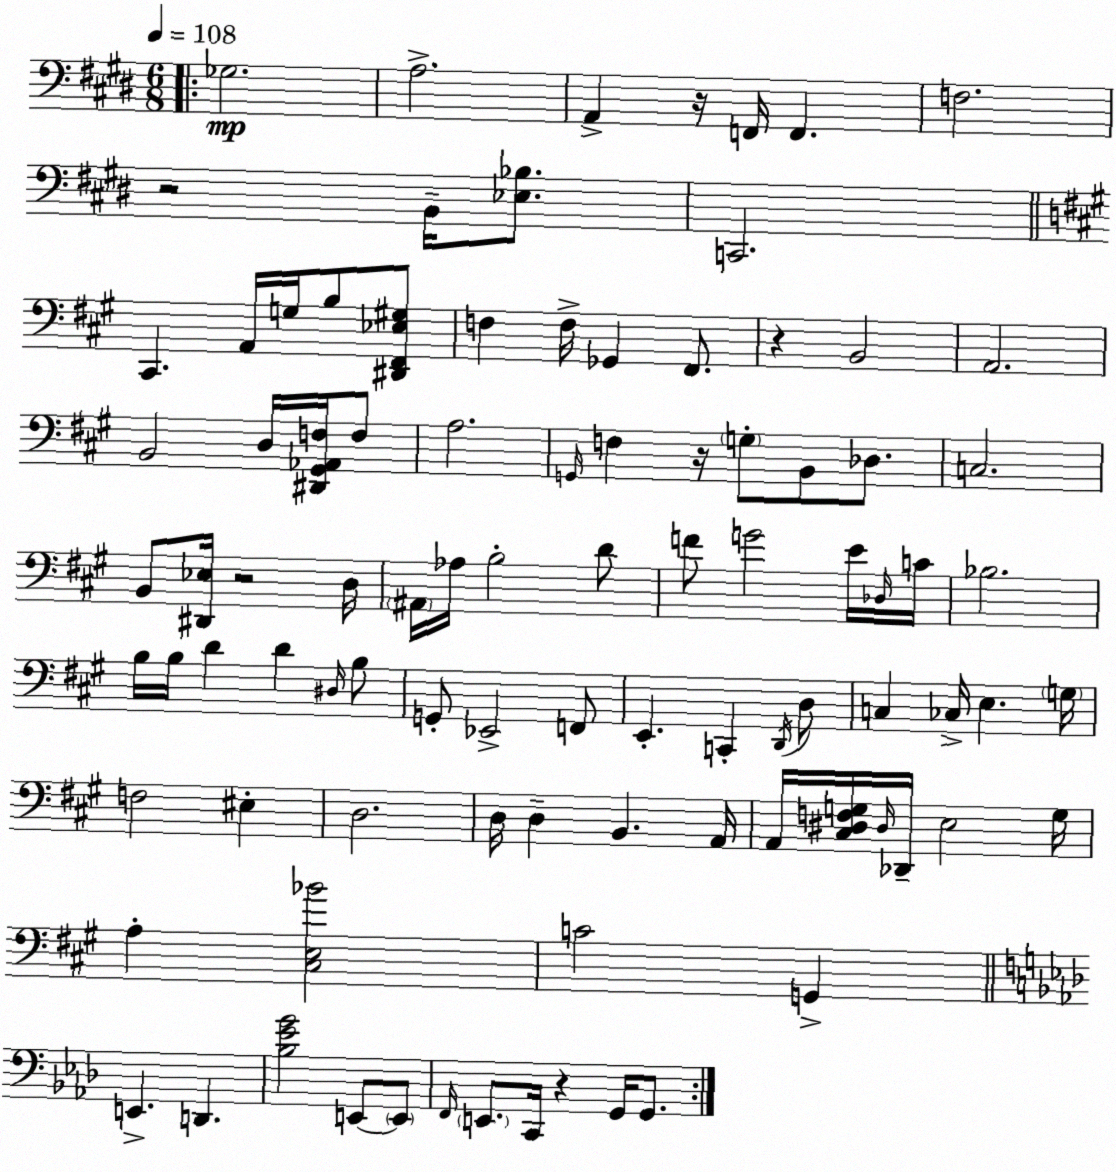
X:1
T:
M:6/8
L:1/8
Q:1/4=108
K:E clef=bass
|: !mp!_G,6 | !accent!A,6 | !accent!A,,2 z/2 =F,,/2 =F,,3 | =F,6 |
z4 !tenuto!B,,/2 [_E,_B,]3/2 | =C,,6 ||
K:A clef=bass
C,,3 A,,/2 =G,/2 B, [^D,,F,,_E,^G,] | =F,2 !accent!=F,/2 _G,,2 ^F,,3/2 | z2 B,,4 | A,,6 |
B,,4 D,/2 [^D,,G,,_A,,=F,]/2 =F, | A,6 | {=G,,/2} =F,2 z/2 .=G, B,, _D,3/2 | =C,6 |
B,, [^D,,_E,]/2 z4 =D,/2 | ^A,,/2 _A,/2 .B,4 D | =F =G4 E/2 {_D,/2} =C/2 | _B,6 |
B,/2 B,/2 D2 D2 {^D,/2} B, | .=G,, !accent!_E,,4 =F,, | .E,,3 .=C,,2 {/D,,/2} D, | =C,2 !accent!_C,/2 E,3 =G,/2 |
=F,4 .^E,2 | D,6 | D,/2 !tenuto!D,2 B,,3 A,,/2 | A,,/2 [C,^D,=F,=G,]/2 {^D,/2} !tenuto!_D,,/2 E,4 =G,/2 |
.A,2 [C,E,_B]4 | =C4 !accent!=G,,2 ||
K:Ab clef=bass
!accent!=E,,3 =D,,3 | [B,EG]4 =E,,- =E,, | {F,,/2} =E,,3/2 C,,/2 z2 G,,/2 G,,3/2 :|